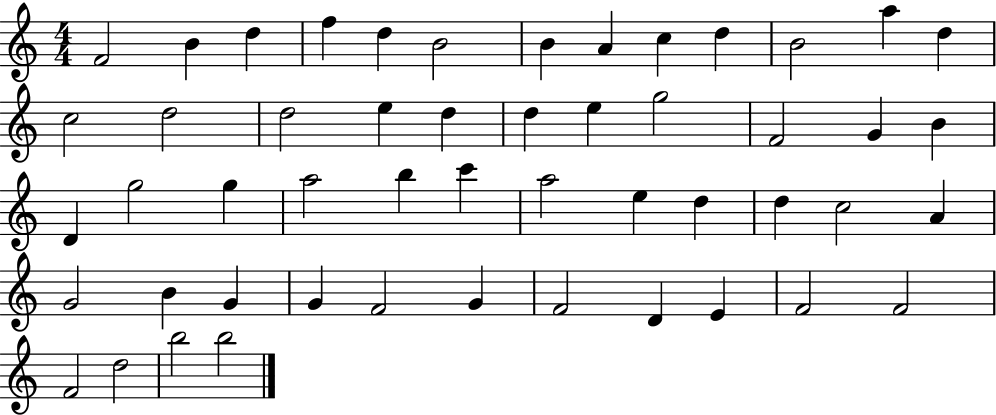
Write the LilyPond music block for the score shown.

{
  \clef treble
  \numericTimeSignature
  \time 4/4
  \key c \major
  f'2 b'4 d''4 | f''4 d''4 b'2 | b'4 a'4 c''4 d''4 | b'2 a''4 d''4 | \break c''2 d''2 | d''2 e''4 d''4 | d''4 e''4 g''2 | f'2 g'4 b'4 | \break d'4 g''2 g''4 | a''2 b''4 c'''4 | a''2 e''4 d''4 | d''4 c''2 a'4 | \break g'2 b'4 g'4 | g'4 f'2 g'4 | f'2 d'4 e'4 | f'2 f'2 | \break f'2 d''2 | b''2 b''2 | \bar "|."
}